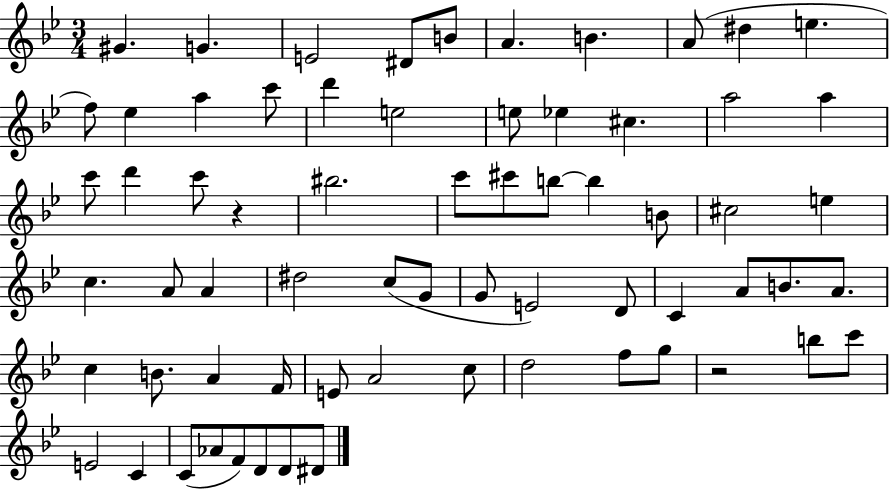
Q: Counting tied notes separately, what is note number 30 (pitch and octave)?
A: B4